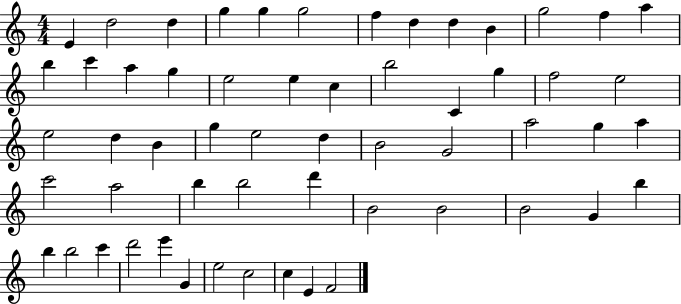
{
  \clef treble
  \numericTimeSignature
  \time 4/4
  \key c \major
  e'4 d''2 d''4 | g''4 g''4 g''2 | f''4 d''4 d''4 b'4 | g''2 f''4 a''4 | \break b''4 c'''4 a''4 g''4 | e''2 e''4 c''4 | b''2 c'4 g''4 | f''2 e''2 | \break e''2 d''4 b'4 | g''4 e''2 d''4 | b'2 g'2 | a''2 g''4 a''4 | \break c'''2 a''2 | b''4 b''2 d'''4 | b'2 b'2 | b'2 g'4 b''4 | \break b''4 b''2 c'''4 | d'''2 e'''4 g'4 | e''2 c''2 | c''4 e'4 f'2 | \break \bar "|."
}